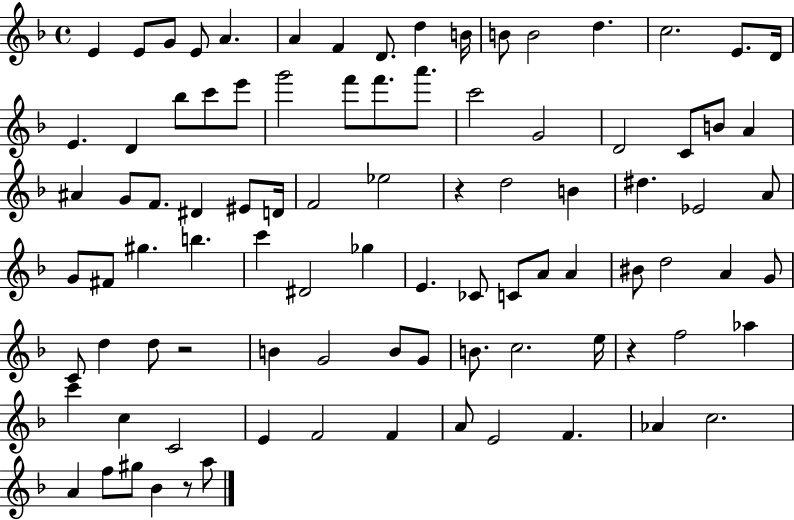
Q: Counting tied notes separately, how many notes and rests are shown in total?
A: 92